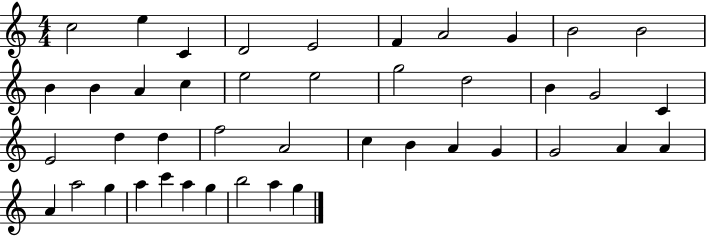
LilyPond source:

{
  \clef treble
  \numericTimeSignature
  \time 4/4
  \key c \major
  c''2 e''4 c'4 | d'2 e'2 | f'4 a'2 g'4 | b'2 b'2 | \break b'4 b'4 a'4 c''4 | e''2 e''2 | g''2 d''2 | b'4 g'2 c'4 | \break e'2 d''4 d''4 | f''2 a'2 | c''4 b'4 a'4 g'4 | g'2 a'4 a'4 | \break a'4 a''2 g''4 | a''4 c'''4 a''4 g''4 | b''2 a''4 g''4 | \bar "|."
}